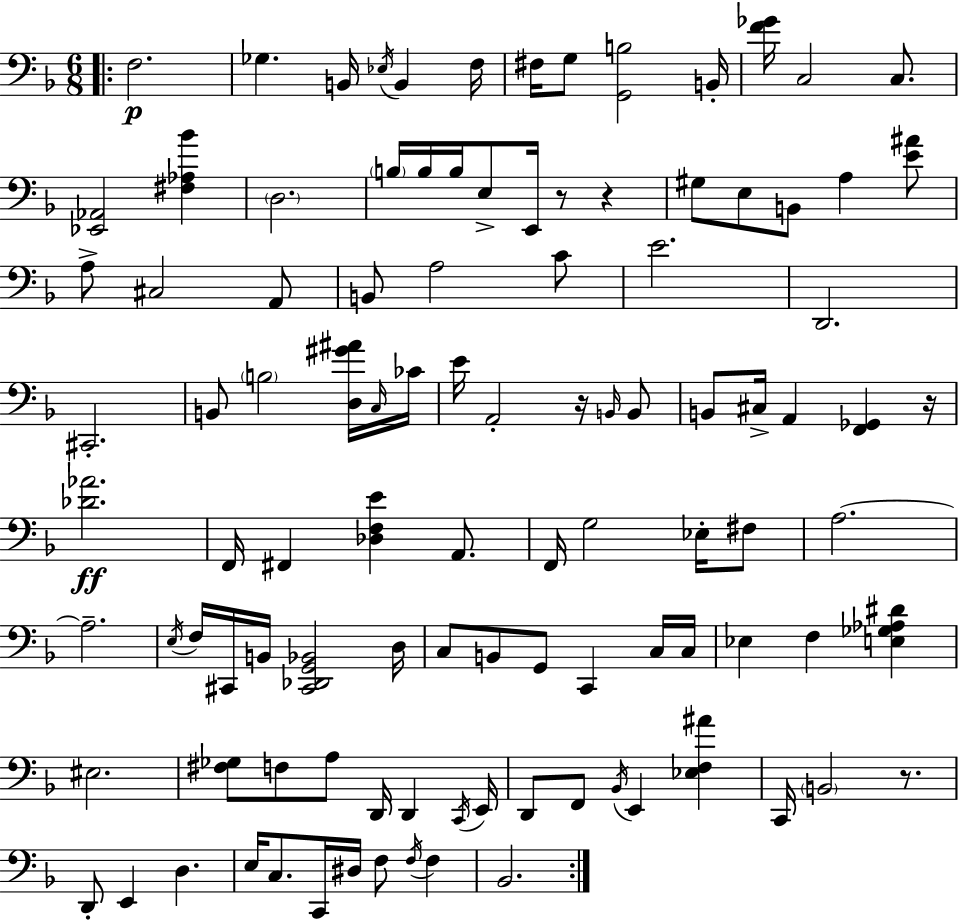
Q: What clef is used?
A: bass